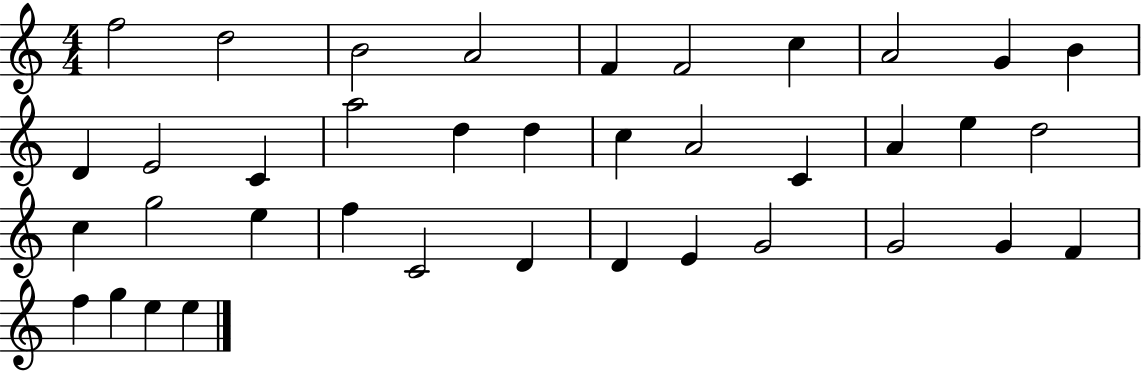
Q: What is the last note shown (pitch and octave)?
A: E5